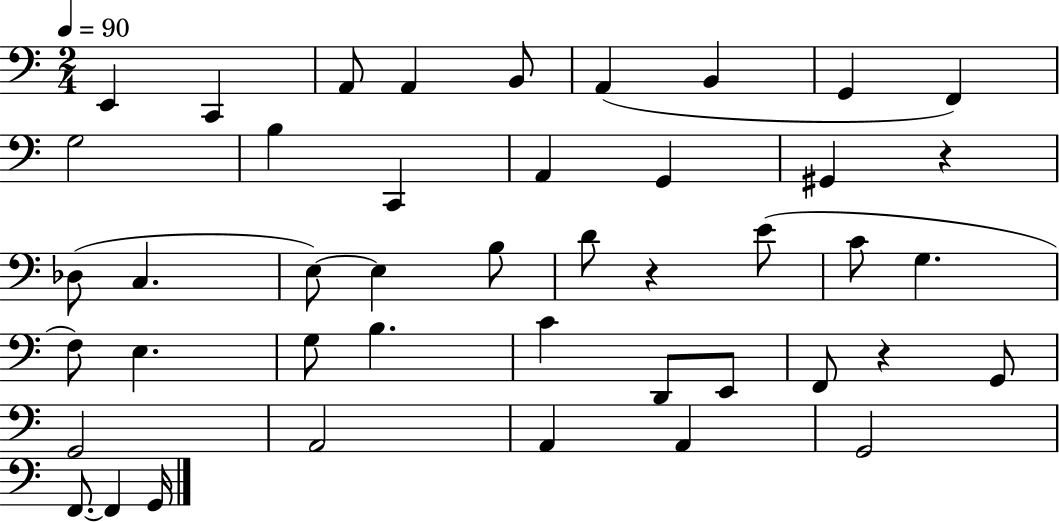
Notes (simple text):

E2/q C2/q A2/e A2/q B2/e A2/q B2/q G2/q F2/q G3/h B3/q C2/q A2/q G2/q G#2/q R/q Db3/e C3/q. E3/e E3/q B3/e D4/e R/q E4/e C4/e G3/q. F3/e E3/q. G3/e B3/q. C4/q D2/e E2/e F2/e R/q G2/e G2/h A2/h A2/q A2/q G2/h F2/e. F2/q G2/s